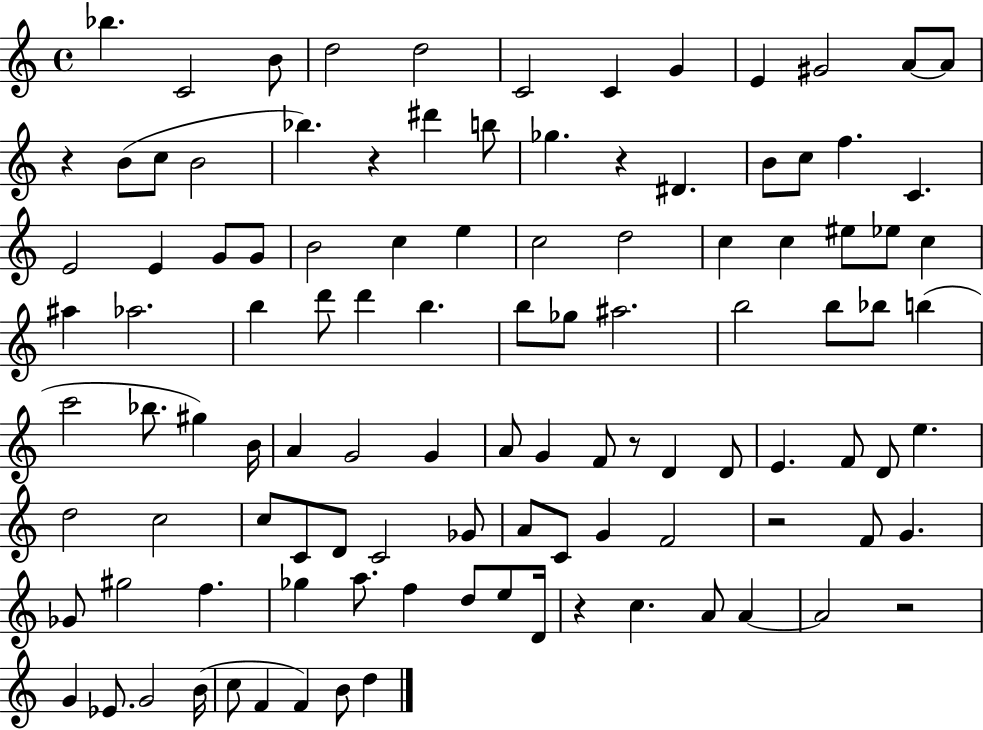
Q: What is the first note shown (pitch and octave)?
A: Bb5